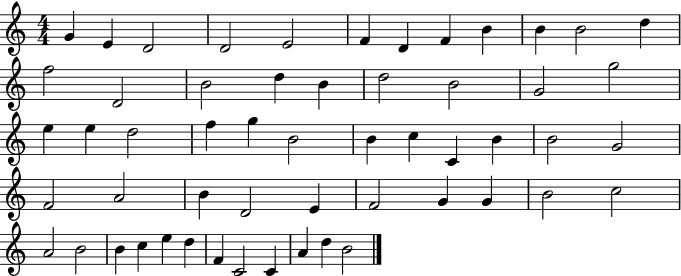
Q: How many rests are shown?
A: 0